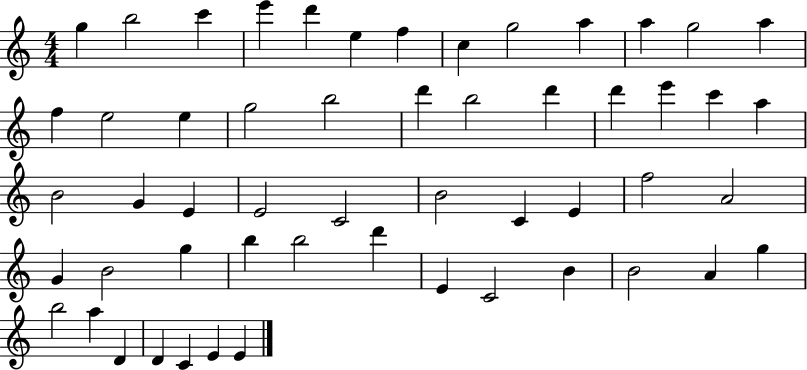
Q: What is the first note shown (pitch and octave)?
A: G5